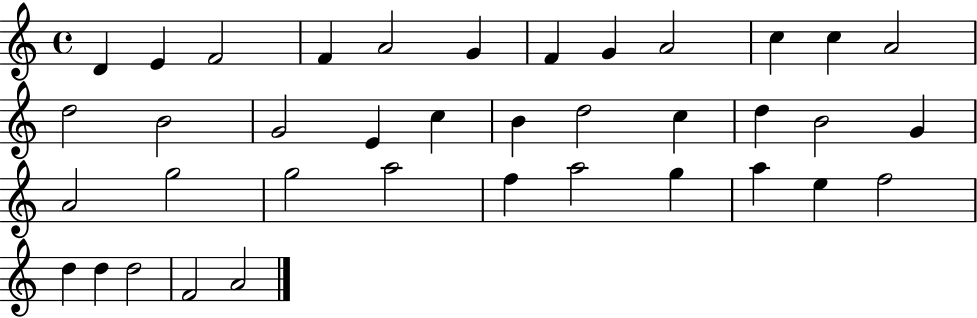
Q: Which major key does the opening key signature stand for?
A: C major